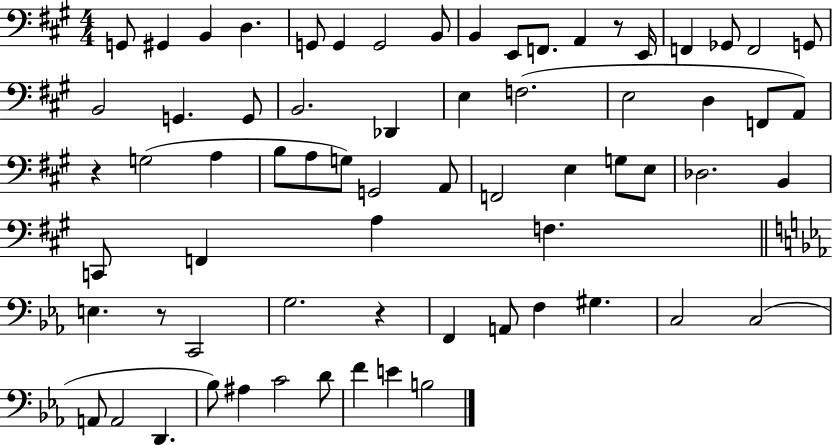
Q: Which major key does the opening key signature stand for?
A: A major